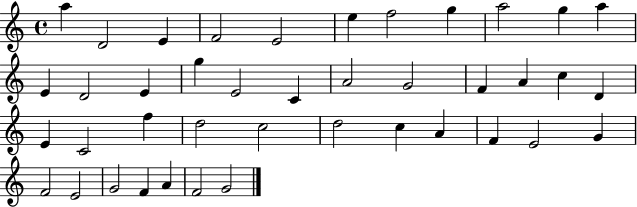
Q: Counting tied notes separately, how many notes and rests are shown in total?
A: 41